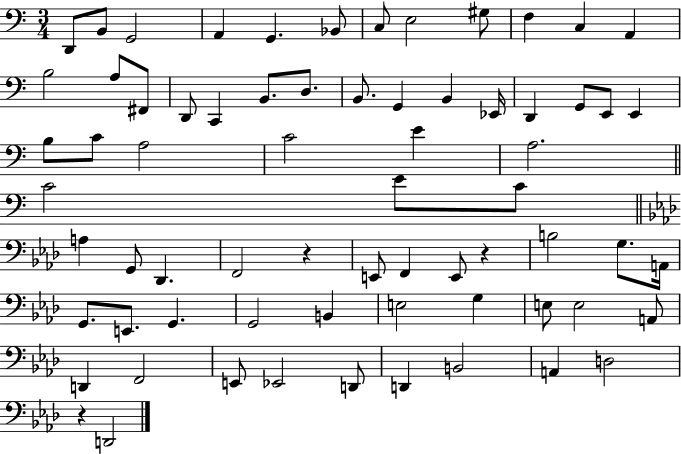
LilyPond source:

{
  \clef bass
  \numericTimeSignature
  \time 3/4
  \key c \major
  d,8 b,8 g,2 | a,4 g,4. bes,8 | c8 e2 gis8 | f4 c4 a,4 | \break b2 a8 fis,8 | d,8 c,4 b,8. d8. | b,8. g,4 b,4 ees,16 | d,4 g,8 e,8 e,4 | \break b8 c'8 a2 | c'2 e'4 | a2. | \bar "||" \break \key a \minor c'2 e'8 c'8 | \bar "||" \break \key f \minor a4 g,8 des,4. | f,2 r4 | e,8 f,4 e,8 r4 | b2 g8. a,16 | \break g,8. e,8. g,4. | g,2 b,4 | e2 g4 | e8 e2 a,8 | \break d,4 f,2 | e,8 ees,2 d,8 | d,4 b,2 | a,4 d2 | \break r4 d,2 | \bar "|."
}